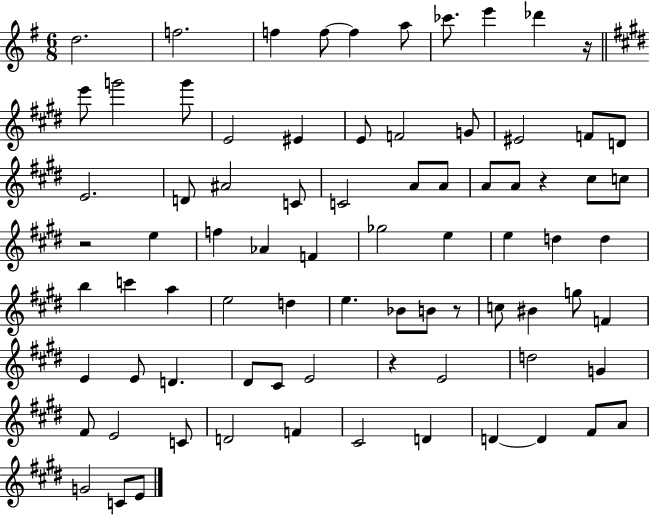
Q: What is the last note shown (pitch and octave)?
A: E4